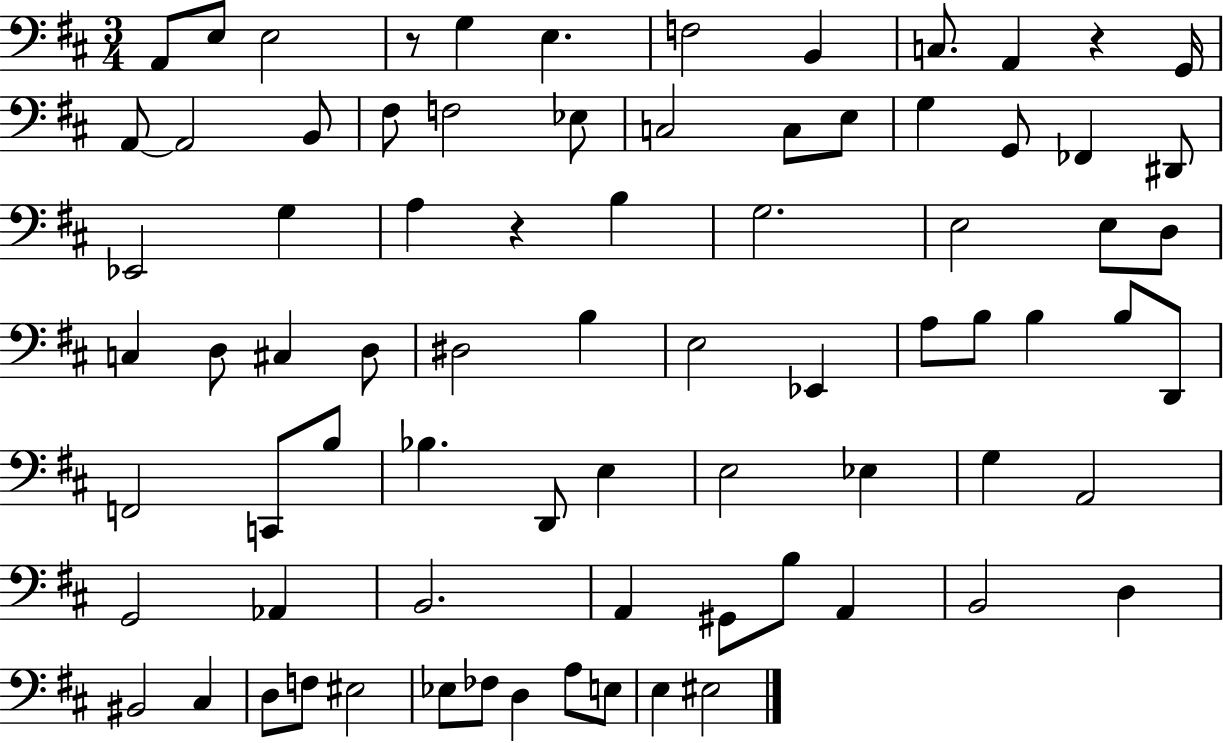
{
  \clef bass
  \numericTimeSignature
  \time 3/4
  \key d \major
  a,8 e8 e2 | r8 g4 e4. | f2 b,4 | c8. a,4 r4 g,16 | \break a,8~ a,2 b,8 | fis8 f2 ees8 | c2 c8 e8 | g4 g,8 fes,4 dis,8 | \break ees,2 g4 | a4 r4 b4 | g2. | e2 e8 d8 | \break c4 d8 cis4 d8 | dis2 b4 | e2 ees,4 | a8 b8 b4 b8 d,8 | \break f,2 c,8 b8 | bes4. d,8 e4 | e2 ees4 | g4 a,2 | \break g,2 aes,4 | b,2. | a,4 gis,8 b8 a,4 | b,2 d4 | \break bis,2 cis4 | d8 f8 eis2 | ees8 fes8 d4 a8 e8 | e4 eis2 | \break \bar "|."
}